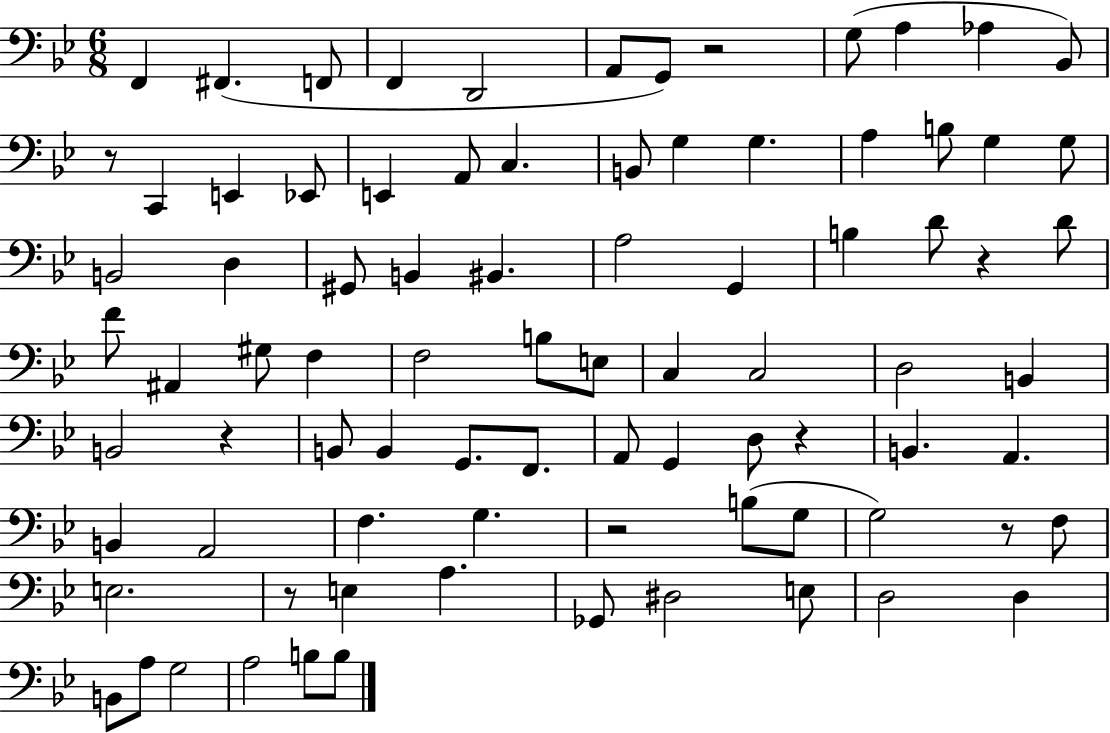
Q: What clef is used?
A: bass